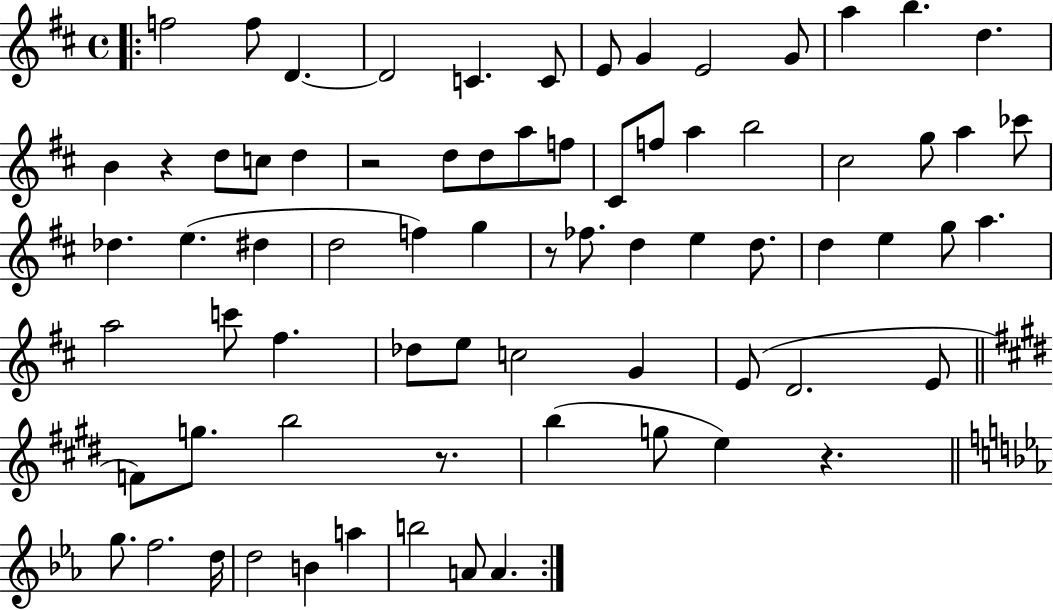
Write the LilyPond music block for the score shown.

{
  \clef treble
  \time 4/4
  \defaultTimeSignature
  \key d \major
  \repeat volta 2 { \bar ".|:" f''2 f''8 d'4.~ | d'2 c'4. c'8 | e'8 g'4 e'2 g'8 | a''4 b''4. d''4. | \break b'4 r4 d''8 c''8 d''4 | r2 d''8 d''8 a''8 f''8 | cis'8 f''8 a''4 b''2 | cis''2 g''8 a''4 ces'''8 | \break des''4. e''4.( dis''4 | d''2 f''4) g''4 | r8 fes''8. d''4 e''4 d''8. | d''4 e''4 g''8 a''4. | \break a''2 c'''8 fis''4. | des''8 e''8 c''2 g'4 | e'8( d'2. e'8 | \bar "||" \break \key e \major f'8) g''8. b''2 r8. | b''4( g''8 e''4) r4. | \bar "||" \break \key ees \major g''8. f''2. d''16 | d''2 b'4 a''4 | b''2 a'8 a'4. | }
}